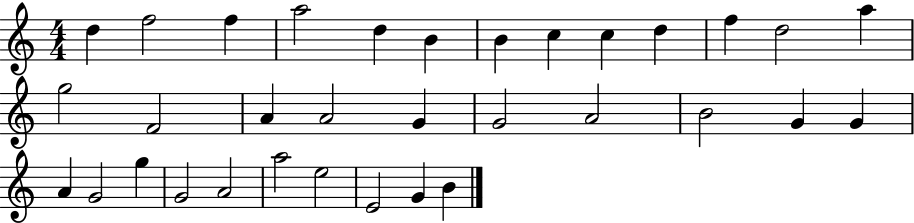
{
  \clef treble
  \numericTimeSignature
  \time 4/4
  \key c \major
  d''4 f''2 f''4 | a''2 d''4 b'4 | b'4 c''4 c''4 d''4 | f''4 d''2 a''4 | \break g''2 f'2 | a'4 a'2 g'4 | g'2 a'2 | b'2 g'4 g'4 | \break a'4 g'2 g''4 | g'2 a'2 | a''2 e''2 | e'2 g'4 b'4 | \break \bar "|."
}